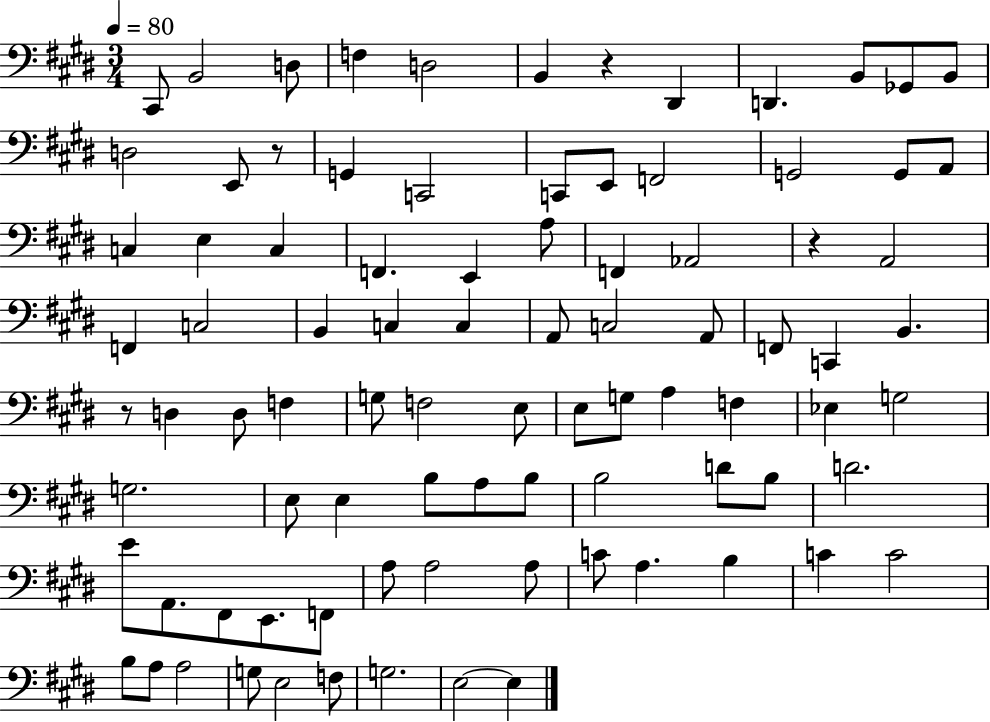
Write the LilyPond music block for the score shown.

{
  \clef bass
  \numericTimeSignature
  \time 3/4
  \key e \major
  \tempo 4 = 80
  cis,8 b,2 d8 | f4 d2 | b,4 r4 dis,4 | d,4. b,8 ges,8 b,8 | \break d2 e,8 r8 | g,4 c,2 | c,8 e,8 f,2 | g,2 g,8 a,8 | \break c4 e4 c4 | f,4. e,4 a8 | f,4 aes,2 | r4 a,2 | \break f,4 c2 | b,4 c4 c4 | a,8 c2 a,8 | f,8 c,4 b,4. | \break r8 d4 d8 f4 | g8 f2 e8 | e8 g8 a4 f4 | ees4 g2 | \break g2. | e8 e4 b8 a8 b8 | b2 d'8 b8 | d'2. | \break e'8 a,8. fis,8 e,8. f,8 | a8 a2 a8 | c'8 a4. b4 | c'4 c'2 | \break b8 a8 a2 | g8 e2 f8 | g2. | e2~ e4 | \break \bar "|."
}